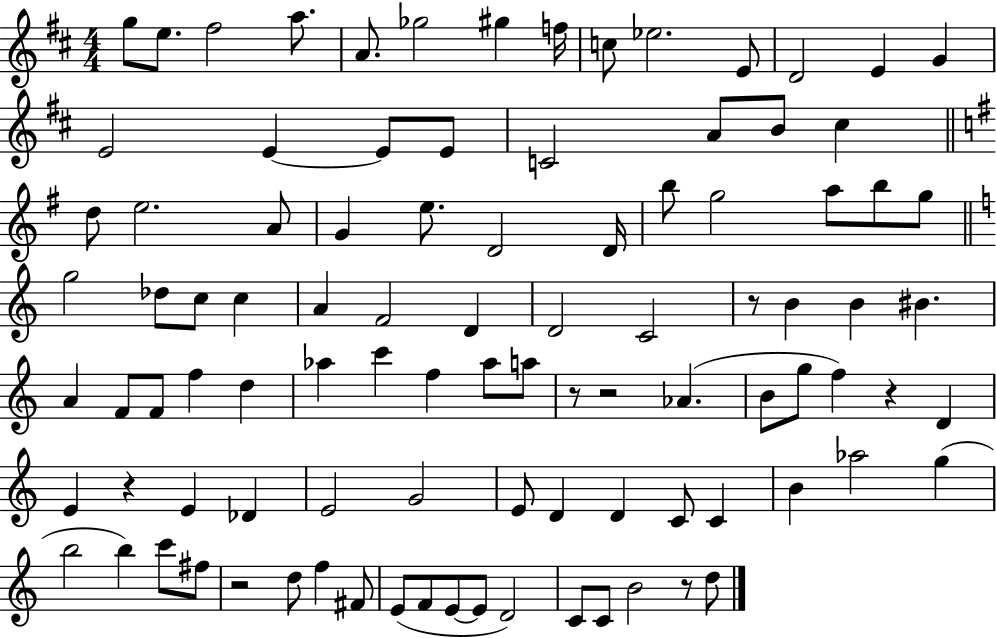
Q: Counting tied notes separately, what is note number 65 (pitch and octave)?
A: E4